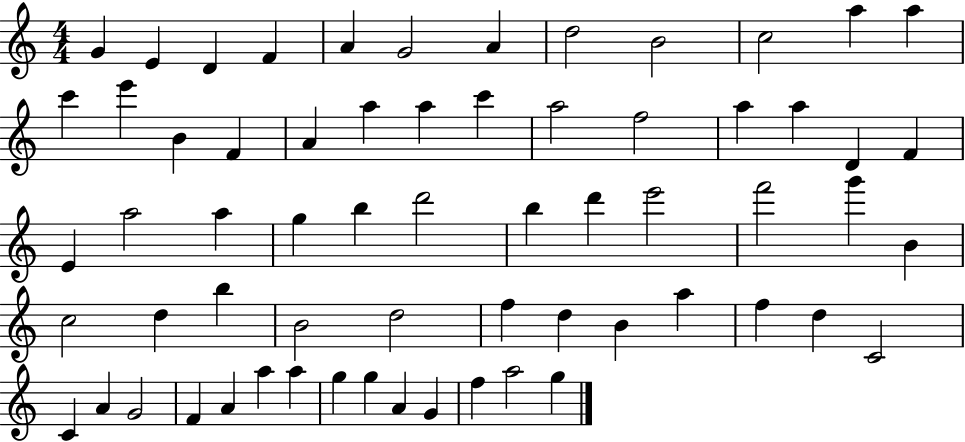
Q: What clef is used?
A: treble